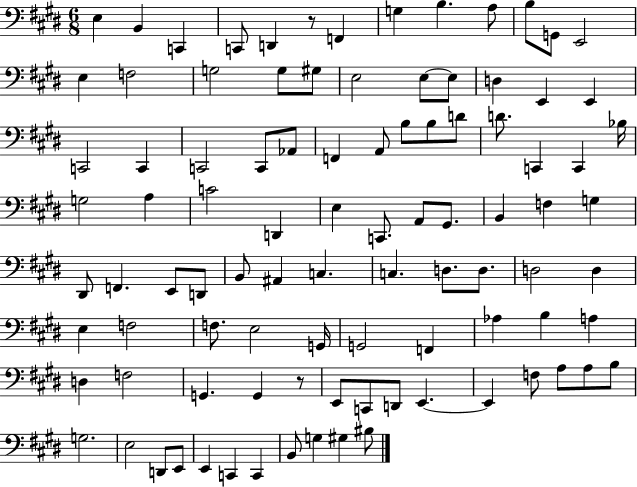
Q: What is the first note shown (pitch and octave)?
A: E3